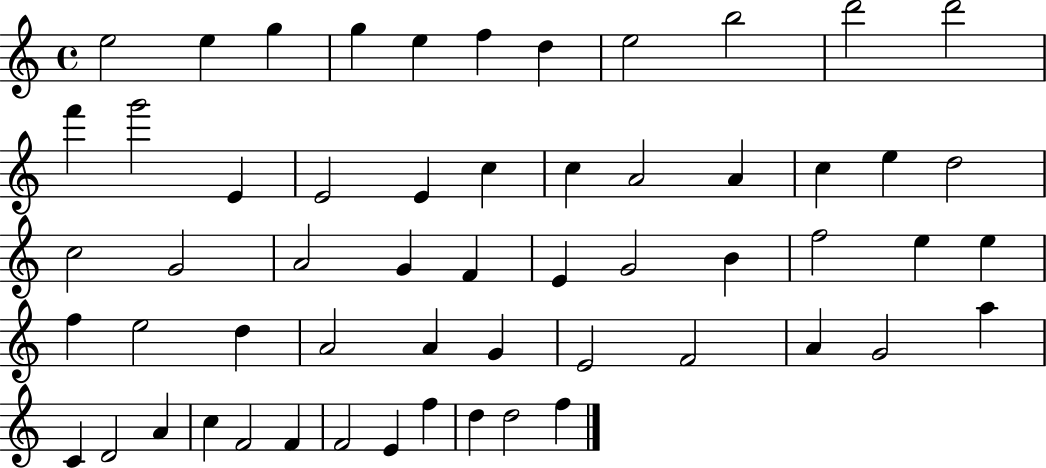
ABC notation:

X:1
T:
M:C
L:1/8
K:C
e4 e2 g2 | g2 e2 f2 d2 | e4 b4 | d'4 d'4 |
f'2 g'4 E2 | E4 E2 c2 | c2 A4 A2 | c2 e2 d4 |
c4 G4 | A4 G2 F2 | E2 G4 B2 | f4 e2 e2 |
f2 e4 d2 | A4 A2 G2 | E4 F4 | A2 G4 a2 |
C2 D4 A2 | c2 F4 F2 | F4 E2 f2 | d2 d4 f2 |]